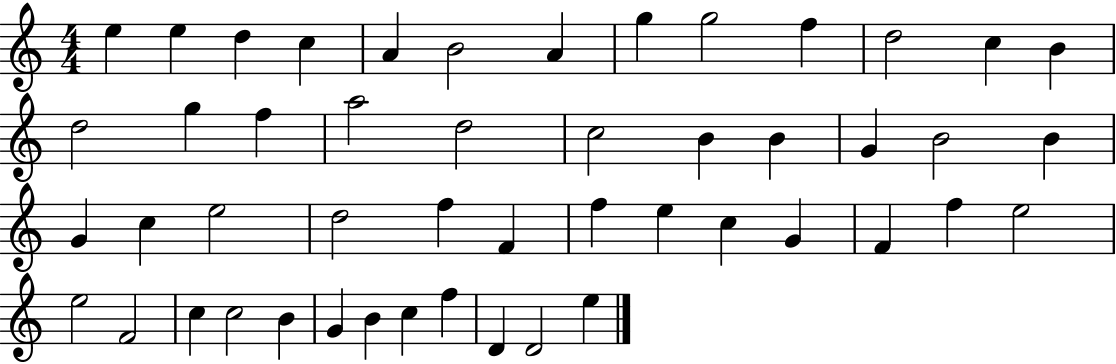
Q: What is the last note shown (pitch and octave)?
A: E5